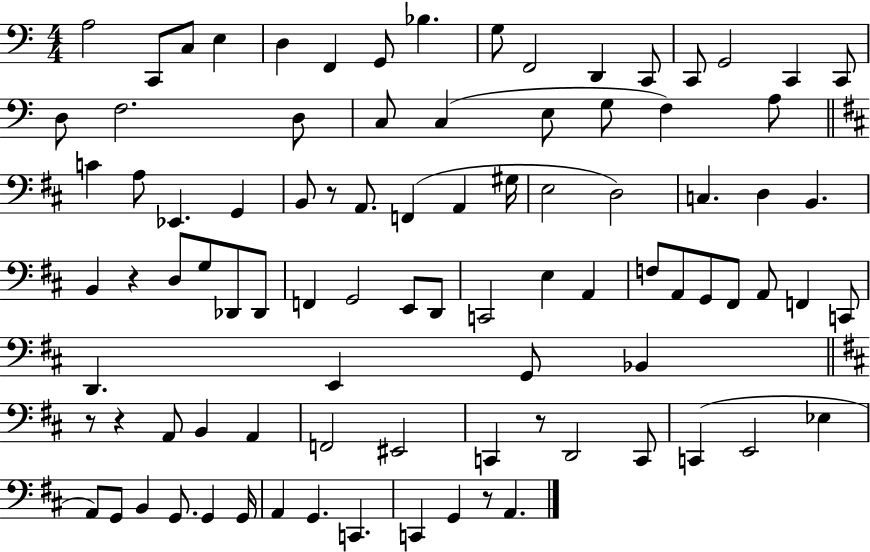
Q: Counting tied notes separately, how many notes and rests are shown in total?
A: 91